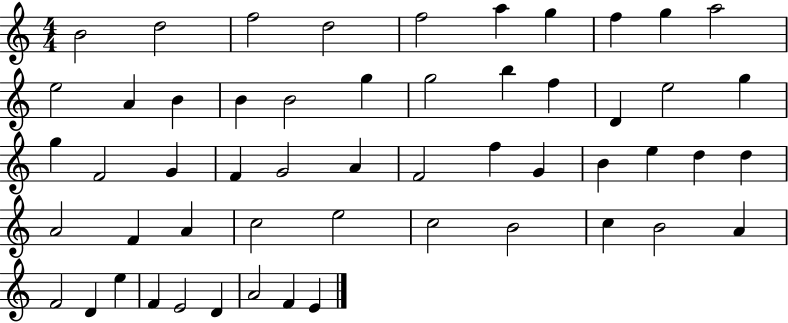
B4/h D5/h F5/h D5/h F5/h A5/q G5/q F5/q G5/q A5/h E5/h A4/q B4/q B4/q B4/h G5/q G5/h B5/q F5/q D4/q E5/h G5/q G5/q F4/h G4/q F4/q G4/h A4/q F4/h F5/q G4/q B4/q E5/q D5/q D5/q A4/h F4/q A4/q C5/h E5/h C5/h B4/h C5/q B4/h A4/q F4/h D4/q E5/q F4/q E4/h D4/q A4/h F4/q E4/q